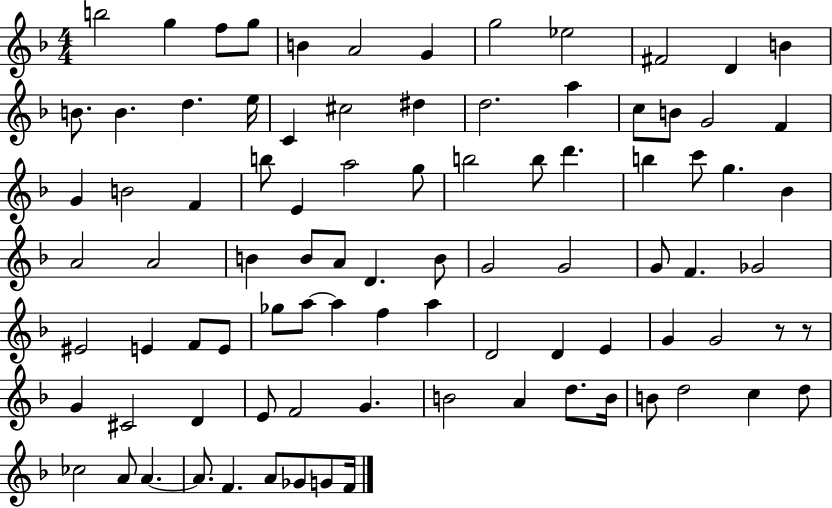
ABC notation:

X:1
T:
M:4/4
L:1/8
K:F
=b4 g2 f g | =B2 A4 G2 | g4 _e4 | ^F4 D2 =B2 |
=B3/2 =B3 d3 e/2 | C2 ^c4 ^d2 | d6 a2 | c =B G4 F2 |
G2 =B4 F2 | =b E2 a4 g | =b4 =b d'3 | =b2 c' g3 _B2 |
A4 A4 | =B2 =B A D3 =B | G4 G4 | G F3 _G4 |
^E4 =E2 F =E | _g a- a2 f2 a2 | D4 D2 E2 | G2 G4 z z |
G2 ^C4 D2 | E F4 G3 | =B4 A2 d3/2 =B/2 | =B d4 c2 d |
_c4 A A3- | A3/2 F3 A _G =G F/2 |]